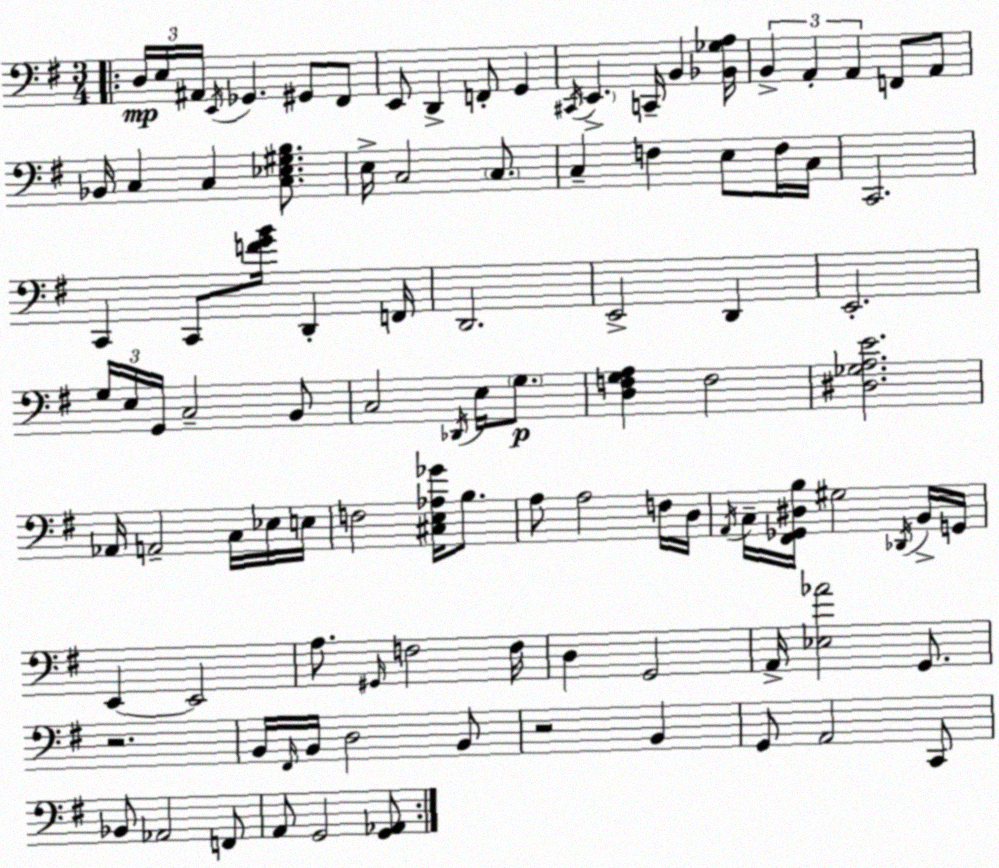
X:1
T:
M:3/4
L:1/8
K:Em clef=bass
|: (3!mp!D,/2 E,/2 ^A,,/2 {/E,,/2} _G,,3 ^G,, F,, | E,, !accent!D,,2 .=F,, G,,2 | {/^C,,/2} !accent!E,,3 !tenuto!=C,,/2 B,,2 [_B,,_G,A,]/2 | (3!accent!B,,2 .A,,2 A,,2 =F,, A,, |
_B,,/2 C,2 C,2 [C,_E,^G,=B,]3/2 | !accent!E,/2 C,4 C,3/2 | !tenuto!C,2 =F,2 E, =F,/2 C,/2 | C,,6 |
C,,2 C,, [=FGB]/2 .D,,2 =F,,/2 | D,,6 | !accent!E,,4 D,,2 | .E,,6 |
(3G,/2 E,/2 G,,/2 !tenuto!C,4 B,, | C,4 {/_D,,/2} E,/2 !p!G,3/2 | [D,=F,G,A,]2 =F,4 | [^D,_G,A,E]6 |
_A,,/2 !tenuto!=A,,4 C,/2 _E,/2 =E,/2 | =F,4 [^C,E,_A,_G]/2 B,3/2 | A, A,4 =F,/2 D,/2 | {/A,,/2} !tenuto!C,/2 [F,,_G,,^D,B,]/2 ^G,4 {/_D,,/2} !accent!B,,/2 =G,,/2 |
E,,2- E,,4 | A,3/2 {^G,,/2} =F,4 =F,/2 | D,2 G,,4 | !accent!A,,/2 [_E,_A]4 G,,3/2 |
z6 | B,,/2 {F,,/2} B,,/2 D,4 B,, | z4 B,,2 | G,, A,,4 C,, |
_B,, _A,,4 =F,, | A,, G,,4 [G,,_A,,] :|